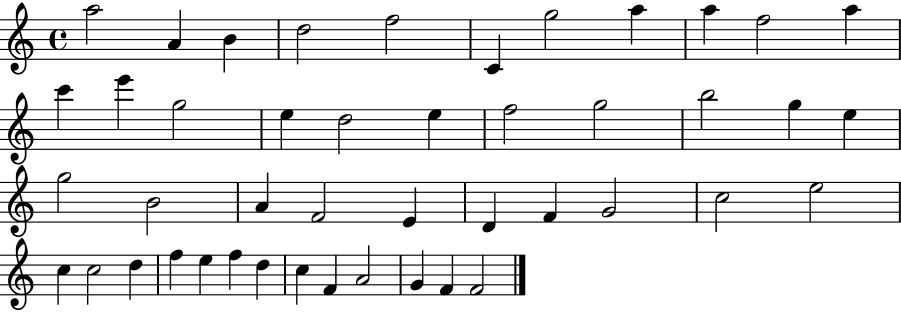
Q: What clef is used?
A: treble